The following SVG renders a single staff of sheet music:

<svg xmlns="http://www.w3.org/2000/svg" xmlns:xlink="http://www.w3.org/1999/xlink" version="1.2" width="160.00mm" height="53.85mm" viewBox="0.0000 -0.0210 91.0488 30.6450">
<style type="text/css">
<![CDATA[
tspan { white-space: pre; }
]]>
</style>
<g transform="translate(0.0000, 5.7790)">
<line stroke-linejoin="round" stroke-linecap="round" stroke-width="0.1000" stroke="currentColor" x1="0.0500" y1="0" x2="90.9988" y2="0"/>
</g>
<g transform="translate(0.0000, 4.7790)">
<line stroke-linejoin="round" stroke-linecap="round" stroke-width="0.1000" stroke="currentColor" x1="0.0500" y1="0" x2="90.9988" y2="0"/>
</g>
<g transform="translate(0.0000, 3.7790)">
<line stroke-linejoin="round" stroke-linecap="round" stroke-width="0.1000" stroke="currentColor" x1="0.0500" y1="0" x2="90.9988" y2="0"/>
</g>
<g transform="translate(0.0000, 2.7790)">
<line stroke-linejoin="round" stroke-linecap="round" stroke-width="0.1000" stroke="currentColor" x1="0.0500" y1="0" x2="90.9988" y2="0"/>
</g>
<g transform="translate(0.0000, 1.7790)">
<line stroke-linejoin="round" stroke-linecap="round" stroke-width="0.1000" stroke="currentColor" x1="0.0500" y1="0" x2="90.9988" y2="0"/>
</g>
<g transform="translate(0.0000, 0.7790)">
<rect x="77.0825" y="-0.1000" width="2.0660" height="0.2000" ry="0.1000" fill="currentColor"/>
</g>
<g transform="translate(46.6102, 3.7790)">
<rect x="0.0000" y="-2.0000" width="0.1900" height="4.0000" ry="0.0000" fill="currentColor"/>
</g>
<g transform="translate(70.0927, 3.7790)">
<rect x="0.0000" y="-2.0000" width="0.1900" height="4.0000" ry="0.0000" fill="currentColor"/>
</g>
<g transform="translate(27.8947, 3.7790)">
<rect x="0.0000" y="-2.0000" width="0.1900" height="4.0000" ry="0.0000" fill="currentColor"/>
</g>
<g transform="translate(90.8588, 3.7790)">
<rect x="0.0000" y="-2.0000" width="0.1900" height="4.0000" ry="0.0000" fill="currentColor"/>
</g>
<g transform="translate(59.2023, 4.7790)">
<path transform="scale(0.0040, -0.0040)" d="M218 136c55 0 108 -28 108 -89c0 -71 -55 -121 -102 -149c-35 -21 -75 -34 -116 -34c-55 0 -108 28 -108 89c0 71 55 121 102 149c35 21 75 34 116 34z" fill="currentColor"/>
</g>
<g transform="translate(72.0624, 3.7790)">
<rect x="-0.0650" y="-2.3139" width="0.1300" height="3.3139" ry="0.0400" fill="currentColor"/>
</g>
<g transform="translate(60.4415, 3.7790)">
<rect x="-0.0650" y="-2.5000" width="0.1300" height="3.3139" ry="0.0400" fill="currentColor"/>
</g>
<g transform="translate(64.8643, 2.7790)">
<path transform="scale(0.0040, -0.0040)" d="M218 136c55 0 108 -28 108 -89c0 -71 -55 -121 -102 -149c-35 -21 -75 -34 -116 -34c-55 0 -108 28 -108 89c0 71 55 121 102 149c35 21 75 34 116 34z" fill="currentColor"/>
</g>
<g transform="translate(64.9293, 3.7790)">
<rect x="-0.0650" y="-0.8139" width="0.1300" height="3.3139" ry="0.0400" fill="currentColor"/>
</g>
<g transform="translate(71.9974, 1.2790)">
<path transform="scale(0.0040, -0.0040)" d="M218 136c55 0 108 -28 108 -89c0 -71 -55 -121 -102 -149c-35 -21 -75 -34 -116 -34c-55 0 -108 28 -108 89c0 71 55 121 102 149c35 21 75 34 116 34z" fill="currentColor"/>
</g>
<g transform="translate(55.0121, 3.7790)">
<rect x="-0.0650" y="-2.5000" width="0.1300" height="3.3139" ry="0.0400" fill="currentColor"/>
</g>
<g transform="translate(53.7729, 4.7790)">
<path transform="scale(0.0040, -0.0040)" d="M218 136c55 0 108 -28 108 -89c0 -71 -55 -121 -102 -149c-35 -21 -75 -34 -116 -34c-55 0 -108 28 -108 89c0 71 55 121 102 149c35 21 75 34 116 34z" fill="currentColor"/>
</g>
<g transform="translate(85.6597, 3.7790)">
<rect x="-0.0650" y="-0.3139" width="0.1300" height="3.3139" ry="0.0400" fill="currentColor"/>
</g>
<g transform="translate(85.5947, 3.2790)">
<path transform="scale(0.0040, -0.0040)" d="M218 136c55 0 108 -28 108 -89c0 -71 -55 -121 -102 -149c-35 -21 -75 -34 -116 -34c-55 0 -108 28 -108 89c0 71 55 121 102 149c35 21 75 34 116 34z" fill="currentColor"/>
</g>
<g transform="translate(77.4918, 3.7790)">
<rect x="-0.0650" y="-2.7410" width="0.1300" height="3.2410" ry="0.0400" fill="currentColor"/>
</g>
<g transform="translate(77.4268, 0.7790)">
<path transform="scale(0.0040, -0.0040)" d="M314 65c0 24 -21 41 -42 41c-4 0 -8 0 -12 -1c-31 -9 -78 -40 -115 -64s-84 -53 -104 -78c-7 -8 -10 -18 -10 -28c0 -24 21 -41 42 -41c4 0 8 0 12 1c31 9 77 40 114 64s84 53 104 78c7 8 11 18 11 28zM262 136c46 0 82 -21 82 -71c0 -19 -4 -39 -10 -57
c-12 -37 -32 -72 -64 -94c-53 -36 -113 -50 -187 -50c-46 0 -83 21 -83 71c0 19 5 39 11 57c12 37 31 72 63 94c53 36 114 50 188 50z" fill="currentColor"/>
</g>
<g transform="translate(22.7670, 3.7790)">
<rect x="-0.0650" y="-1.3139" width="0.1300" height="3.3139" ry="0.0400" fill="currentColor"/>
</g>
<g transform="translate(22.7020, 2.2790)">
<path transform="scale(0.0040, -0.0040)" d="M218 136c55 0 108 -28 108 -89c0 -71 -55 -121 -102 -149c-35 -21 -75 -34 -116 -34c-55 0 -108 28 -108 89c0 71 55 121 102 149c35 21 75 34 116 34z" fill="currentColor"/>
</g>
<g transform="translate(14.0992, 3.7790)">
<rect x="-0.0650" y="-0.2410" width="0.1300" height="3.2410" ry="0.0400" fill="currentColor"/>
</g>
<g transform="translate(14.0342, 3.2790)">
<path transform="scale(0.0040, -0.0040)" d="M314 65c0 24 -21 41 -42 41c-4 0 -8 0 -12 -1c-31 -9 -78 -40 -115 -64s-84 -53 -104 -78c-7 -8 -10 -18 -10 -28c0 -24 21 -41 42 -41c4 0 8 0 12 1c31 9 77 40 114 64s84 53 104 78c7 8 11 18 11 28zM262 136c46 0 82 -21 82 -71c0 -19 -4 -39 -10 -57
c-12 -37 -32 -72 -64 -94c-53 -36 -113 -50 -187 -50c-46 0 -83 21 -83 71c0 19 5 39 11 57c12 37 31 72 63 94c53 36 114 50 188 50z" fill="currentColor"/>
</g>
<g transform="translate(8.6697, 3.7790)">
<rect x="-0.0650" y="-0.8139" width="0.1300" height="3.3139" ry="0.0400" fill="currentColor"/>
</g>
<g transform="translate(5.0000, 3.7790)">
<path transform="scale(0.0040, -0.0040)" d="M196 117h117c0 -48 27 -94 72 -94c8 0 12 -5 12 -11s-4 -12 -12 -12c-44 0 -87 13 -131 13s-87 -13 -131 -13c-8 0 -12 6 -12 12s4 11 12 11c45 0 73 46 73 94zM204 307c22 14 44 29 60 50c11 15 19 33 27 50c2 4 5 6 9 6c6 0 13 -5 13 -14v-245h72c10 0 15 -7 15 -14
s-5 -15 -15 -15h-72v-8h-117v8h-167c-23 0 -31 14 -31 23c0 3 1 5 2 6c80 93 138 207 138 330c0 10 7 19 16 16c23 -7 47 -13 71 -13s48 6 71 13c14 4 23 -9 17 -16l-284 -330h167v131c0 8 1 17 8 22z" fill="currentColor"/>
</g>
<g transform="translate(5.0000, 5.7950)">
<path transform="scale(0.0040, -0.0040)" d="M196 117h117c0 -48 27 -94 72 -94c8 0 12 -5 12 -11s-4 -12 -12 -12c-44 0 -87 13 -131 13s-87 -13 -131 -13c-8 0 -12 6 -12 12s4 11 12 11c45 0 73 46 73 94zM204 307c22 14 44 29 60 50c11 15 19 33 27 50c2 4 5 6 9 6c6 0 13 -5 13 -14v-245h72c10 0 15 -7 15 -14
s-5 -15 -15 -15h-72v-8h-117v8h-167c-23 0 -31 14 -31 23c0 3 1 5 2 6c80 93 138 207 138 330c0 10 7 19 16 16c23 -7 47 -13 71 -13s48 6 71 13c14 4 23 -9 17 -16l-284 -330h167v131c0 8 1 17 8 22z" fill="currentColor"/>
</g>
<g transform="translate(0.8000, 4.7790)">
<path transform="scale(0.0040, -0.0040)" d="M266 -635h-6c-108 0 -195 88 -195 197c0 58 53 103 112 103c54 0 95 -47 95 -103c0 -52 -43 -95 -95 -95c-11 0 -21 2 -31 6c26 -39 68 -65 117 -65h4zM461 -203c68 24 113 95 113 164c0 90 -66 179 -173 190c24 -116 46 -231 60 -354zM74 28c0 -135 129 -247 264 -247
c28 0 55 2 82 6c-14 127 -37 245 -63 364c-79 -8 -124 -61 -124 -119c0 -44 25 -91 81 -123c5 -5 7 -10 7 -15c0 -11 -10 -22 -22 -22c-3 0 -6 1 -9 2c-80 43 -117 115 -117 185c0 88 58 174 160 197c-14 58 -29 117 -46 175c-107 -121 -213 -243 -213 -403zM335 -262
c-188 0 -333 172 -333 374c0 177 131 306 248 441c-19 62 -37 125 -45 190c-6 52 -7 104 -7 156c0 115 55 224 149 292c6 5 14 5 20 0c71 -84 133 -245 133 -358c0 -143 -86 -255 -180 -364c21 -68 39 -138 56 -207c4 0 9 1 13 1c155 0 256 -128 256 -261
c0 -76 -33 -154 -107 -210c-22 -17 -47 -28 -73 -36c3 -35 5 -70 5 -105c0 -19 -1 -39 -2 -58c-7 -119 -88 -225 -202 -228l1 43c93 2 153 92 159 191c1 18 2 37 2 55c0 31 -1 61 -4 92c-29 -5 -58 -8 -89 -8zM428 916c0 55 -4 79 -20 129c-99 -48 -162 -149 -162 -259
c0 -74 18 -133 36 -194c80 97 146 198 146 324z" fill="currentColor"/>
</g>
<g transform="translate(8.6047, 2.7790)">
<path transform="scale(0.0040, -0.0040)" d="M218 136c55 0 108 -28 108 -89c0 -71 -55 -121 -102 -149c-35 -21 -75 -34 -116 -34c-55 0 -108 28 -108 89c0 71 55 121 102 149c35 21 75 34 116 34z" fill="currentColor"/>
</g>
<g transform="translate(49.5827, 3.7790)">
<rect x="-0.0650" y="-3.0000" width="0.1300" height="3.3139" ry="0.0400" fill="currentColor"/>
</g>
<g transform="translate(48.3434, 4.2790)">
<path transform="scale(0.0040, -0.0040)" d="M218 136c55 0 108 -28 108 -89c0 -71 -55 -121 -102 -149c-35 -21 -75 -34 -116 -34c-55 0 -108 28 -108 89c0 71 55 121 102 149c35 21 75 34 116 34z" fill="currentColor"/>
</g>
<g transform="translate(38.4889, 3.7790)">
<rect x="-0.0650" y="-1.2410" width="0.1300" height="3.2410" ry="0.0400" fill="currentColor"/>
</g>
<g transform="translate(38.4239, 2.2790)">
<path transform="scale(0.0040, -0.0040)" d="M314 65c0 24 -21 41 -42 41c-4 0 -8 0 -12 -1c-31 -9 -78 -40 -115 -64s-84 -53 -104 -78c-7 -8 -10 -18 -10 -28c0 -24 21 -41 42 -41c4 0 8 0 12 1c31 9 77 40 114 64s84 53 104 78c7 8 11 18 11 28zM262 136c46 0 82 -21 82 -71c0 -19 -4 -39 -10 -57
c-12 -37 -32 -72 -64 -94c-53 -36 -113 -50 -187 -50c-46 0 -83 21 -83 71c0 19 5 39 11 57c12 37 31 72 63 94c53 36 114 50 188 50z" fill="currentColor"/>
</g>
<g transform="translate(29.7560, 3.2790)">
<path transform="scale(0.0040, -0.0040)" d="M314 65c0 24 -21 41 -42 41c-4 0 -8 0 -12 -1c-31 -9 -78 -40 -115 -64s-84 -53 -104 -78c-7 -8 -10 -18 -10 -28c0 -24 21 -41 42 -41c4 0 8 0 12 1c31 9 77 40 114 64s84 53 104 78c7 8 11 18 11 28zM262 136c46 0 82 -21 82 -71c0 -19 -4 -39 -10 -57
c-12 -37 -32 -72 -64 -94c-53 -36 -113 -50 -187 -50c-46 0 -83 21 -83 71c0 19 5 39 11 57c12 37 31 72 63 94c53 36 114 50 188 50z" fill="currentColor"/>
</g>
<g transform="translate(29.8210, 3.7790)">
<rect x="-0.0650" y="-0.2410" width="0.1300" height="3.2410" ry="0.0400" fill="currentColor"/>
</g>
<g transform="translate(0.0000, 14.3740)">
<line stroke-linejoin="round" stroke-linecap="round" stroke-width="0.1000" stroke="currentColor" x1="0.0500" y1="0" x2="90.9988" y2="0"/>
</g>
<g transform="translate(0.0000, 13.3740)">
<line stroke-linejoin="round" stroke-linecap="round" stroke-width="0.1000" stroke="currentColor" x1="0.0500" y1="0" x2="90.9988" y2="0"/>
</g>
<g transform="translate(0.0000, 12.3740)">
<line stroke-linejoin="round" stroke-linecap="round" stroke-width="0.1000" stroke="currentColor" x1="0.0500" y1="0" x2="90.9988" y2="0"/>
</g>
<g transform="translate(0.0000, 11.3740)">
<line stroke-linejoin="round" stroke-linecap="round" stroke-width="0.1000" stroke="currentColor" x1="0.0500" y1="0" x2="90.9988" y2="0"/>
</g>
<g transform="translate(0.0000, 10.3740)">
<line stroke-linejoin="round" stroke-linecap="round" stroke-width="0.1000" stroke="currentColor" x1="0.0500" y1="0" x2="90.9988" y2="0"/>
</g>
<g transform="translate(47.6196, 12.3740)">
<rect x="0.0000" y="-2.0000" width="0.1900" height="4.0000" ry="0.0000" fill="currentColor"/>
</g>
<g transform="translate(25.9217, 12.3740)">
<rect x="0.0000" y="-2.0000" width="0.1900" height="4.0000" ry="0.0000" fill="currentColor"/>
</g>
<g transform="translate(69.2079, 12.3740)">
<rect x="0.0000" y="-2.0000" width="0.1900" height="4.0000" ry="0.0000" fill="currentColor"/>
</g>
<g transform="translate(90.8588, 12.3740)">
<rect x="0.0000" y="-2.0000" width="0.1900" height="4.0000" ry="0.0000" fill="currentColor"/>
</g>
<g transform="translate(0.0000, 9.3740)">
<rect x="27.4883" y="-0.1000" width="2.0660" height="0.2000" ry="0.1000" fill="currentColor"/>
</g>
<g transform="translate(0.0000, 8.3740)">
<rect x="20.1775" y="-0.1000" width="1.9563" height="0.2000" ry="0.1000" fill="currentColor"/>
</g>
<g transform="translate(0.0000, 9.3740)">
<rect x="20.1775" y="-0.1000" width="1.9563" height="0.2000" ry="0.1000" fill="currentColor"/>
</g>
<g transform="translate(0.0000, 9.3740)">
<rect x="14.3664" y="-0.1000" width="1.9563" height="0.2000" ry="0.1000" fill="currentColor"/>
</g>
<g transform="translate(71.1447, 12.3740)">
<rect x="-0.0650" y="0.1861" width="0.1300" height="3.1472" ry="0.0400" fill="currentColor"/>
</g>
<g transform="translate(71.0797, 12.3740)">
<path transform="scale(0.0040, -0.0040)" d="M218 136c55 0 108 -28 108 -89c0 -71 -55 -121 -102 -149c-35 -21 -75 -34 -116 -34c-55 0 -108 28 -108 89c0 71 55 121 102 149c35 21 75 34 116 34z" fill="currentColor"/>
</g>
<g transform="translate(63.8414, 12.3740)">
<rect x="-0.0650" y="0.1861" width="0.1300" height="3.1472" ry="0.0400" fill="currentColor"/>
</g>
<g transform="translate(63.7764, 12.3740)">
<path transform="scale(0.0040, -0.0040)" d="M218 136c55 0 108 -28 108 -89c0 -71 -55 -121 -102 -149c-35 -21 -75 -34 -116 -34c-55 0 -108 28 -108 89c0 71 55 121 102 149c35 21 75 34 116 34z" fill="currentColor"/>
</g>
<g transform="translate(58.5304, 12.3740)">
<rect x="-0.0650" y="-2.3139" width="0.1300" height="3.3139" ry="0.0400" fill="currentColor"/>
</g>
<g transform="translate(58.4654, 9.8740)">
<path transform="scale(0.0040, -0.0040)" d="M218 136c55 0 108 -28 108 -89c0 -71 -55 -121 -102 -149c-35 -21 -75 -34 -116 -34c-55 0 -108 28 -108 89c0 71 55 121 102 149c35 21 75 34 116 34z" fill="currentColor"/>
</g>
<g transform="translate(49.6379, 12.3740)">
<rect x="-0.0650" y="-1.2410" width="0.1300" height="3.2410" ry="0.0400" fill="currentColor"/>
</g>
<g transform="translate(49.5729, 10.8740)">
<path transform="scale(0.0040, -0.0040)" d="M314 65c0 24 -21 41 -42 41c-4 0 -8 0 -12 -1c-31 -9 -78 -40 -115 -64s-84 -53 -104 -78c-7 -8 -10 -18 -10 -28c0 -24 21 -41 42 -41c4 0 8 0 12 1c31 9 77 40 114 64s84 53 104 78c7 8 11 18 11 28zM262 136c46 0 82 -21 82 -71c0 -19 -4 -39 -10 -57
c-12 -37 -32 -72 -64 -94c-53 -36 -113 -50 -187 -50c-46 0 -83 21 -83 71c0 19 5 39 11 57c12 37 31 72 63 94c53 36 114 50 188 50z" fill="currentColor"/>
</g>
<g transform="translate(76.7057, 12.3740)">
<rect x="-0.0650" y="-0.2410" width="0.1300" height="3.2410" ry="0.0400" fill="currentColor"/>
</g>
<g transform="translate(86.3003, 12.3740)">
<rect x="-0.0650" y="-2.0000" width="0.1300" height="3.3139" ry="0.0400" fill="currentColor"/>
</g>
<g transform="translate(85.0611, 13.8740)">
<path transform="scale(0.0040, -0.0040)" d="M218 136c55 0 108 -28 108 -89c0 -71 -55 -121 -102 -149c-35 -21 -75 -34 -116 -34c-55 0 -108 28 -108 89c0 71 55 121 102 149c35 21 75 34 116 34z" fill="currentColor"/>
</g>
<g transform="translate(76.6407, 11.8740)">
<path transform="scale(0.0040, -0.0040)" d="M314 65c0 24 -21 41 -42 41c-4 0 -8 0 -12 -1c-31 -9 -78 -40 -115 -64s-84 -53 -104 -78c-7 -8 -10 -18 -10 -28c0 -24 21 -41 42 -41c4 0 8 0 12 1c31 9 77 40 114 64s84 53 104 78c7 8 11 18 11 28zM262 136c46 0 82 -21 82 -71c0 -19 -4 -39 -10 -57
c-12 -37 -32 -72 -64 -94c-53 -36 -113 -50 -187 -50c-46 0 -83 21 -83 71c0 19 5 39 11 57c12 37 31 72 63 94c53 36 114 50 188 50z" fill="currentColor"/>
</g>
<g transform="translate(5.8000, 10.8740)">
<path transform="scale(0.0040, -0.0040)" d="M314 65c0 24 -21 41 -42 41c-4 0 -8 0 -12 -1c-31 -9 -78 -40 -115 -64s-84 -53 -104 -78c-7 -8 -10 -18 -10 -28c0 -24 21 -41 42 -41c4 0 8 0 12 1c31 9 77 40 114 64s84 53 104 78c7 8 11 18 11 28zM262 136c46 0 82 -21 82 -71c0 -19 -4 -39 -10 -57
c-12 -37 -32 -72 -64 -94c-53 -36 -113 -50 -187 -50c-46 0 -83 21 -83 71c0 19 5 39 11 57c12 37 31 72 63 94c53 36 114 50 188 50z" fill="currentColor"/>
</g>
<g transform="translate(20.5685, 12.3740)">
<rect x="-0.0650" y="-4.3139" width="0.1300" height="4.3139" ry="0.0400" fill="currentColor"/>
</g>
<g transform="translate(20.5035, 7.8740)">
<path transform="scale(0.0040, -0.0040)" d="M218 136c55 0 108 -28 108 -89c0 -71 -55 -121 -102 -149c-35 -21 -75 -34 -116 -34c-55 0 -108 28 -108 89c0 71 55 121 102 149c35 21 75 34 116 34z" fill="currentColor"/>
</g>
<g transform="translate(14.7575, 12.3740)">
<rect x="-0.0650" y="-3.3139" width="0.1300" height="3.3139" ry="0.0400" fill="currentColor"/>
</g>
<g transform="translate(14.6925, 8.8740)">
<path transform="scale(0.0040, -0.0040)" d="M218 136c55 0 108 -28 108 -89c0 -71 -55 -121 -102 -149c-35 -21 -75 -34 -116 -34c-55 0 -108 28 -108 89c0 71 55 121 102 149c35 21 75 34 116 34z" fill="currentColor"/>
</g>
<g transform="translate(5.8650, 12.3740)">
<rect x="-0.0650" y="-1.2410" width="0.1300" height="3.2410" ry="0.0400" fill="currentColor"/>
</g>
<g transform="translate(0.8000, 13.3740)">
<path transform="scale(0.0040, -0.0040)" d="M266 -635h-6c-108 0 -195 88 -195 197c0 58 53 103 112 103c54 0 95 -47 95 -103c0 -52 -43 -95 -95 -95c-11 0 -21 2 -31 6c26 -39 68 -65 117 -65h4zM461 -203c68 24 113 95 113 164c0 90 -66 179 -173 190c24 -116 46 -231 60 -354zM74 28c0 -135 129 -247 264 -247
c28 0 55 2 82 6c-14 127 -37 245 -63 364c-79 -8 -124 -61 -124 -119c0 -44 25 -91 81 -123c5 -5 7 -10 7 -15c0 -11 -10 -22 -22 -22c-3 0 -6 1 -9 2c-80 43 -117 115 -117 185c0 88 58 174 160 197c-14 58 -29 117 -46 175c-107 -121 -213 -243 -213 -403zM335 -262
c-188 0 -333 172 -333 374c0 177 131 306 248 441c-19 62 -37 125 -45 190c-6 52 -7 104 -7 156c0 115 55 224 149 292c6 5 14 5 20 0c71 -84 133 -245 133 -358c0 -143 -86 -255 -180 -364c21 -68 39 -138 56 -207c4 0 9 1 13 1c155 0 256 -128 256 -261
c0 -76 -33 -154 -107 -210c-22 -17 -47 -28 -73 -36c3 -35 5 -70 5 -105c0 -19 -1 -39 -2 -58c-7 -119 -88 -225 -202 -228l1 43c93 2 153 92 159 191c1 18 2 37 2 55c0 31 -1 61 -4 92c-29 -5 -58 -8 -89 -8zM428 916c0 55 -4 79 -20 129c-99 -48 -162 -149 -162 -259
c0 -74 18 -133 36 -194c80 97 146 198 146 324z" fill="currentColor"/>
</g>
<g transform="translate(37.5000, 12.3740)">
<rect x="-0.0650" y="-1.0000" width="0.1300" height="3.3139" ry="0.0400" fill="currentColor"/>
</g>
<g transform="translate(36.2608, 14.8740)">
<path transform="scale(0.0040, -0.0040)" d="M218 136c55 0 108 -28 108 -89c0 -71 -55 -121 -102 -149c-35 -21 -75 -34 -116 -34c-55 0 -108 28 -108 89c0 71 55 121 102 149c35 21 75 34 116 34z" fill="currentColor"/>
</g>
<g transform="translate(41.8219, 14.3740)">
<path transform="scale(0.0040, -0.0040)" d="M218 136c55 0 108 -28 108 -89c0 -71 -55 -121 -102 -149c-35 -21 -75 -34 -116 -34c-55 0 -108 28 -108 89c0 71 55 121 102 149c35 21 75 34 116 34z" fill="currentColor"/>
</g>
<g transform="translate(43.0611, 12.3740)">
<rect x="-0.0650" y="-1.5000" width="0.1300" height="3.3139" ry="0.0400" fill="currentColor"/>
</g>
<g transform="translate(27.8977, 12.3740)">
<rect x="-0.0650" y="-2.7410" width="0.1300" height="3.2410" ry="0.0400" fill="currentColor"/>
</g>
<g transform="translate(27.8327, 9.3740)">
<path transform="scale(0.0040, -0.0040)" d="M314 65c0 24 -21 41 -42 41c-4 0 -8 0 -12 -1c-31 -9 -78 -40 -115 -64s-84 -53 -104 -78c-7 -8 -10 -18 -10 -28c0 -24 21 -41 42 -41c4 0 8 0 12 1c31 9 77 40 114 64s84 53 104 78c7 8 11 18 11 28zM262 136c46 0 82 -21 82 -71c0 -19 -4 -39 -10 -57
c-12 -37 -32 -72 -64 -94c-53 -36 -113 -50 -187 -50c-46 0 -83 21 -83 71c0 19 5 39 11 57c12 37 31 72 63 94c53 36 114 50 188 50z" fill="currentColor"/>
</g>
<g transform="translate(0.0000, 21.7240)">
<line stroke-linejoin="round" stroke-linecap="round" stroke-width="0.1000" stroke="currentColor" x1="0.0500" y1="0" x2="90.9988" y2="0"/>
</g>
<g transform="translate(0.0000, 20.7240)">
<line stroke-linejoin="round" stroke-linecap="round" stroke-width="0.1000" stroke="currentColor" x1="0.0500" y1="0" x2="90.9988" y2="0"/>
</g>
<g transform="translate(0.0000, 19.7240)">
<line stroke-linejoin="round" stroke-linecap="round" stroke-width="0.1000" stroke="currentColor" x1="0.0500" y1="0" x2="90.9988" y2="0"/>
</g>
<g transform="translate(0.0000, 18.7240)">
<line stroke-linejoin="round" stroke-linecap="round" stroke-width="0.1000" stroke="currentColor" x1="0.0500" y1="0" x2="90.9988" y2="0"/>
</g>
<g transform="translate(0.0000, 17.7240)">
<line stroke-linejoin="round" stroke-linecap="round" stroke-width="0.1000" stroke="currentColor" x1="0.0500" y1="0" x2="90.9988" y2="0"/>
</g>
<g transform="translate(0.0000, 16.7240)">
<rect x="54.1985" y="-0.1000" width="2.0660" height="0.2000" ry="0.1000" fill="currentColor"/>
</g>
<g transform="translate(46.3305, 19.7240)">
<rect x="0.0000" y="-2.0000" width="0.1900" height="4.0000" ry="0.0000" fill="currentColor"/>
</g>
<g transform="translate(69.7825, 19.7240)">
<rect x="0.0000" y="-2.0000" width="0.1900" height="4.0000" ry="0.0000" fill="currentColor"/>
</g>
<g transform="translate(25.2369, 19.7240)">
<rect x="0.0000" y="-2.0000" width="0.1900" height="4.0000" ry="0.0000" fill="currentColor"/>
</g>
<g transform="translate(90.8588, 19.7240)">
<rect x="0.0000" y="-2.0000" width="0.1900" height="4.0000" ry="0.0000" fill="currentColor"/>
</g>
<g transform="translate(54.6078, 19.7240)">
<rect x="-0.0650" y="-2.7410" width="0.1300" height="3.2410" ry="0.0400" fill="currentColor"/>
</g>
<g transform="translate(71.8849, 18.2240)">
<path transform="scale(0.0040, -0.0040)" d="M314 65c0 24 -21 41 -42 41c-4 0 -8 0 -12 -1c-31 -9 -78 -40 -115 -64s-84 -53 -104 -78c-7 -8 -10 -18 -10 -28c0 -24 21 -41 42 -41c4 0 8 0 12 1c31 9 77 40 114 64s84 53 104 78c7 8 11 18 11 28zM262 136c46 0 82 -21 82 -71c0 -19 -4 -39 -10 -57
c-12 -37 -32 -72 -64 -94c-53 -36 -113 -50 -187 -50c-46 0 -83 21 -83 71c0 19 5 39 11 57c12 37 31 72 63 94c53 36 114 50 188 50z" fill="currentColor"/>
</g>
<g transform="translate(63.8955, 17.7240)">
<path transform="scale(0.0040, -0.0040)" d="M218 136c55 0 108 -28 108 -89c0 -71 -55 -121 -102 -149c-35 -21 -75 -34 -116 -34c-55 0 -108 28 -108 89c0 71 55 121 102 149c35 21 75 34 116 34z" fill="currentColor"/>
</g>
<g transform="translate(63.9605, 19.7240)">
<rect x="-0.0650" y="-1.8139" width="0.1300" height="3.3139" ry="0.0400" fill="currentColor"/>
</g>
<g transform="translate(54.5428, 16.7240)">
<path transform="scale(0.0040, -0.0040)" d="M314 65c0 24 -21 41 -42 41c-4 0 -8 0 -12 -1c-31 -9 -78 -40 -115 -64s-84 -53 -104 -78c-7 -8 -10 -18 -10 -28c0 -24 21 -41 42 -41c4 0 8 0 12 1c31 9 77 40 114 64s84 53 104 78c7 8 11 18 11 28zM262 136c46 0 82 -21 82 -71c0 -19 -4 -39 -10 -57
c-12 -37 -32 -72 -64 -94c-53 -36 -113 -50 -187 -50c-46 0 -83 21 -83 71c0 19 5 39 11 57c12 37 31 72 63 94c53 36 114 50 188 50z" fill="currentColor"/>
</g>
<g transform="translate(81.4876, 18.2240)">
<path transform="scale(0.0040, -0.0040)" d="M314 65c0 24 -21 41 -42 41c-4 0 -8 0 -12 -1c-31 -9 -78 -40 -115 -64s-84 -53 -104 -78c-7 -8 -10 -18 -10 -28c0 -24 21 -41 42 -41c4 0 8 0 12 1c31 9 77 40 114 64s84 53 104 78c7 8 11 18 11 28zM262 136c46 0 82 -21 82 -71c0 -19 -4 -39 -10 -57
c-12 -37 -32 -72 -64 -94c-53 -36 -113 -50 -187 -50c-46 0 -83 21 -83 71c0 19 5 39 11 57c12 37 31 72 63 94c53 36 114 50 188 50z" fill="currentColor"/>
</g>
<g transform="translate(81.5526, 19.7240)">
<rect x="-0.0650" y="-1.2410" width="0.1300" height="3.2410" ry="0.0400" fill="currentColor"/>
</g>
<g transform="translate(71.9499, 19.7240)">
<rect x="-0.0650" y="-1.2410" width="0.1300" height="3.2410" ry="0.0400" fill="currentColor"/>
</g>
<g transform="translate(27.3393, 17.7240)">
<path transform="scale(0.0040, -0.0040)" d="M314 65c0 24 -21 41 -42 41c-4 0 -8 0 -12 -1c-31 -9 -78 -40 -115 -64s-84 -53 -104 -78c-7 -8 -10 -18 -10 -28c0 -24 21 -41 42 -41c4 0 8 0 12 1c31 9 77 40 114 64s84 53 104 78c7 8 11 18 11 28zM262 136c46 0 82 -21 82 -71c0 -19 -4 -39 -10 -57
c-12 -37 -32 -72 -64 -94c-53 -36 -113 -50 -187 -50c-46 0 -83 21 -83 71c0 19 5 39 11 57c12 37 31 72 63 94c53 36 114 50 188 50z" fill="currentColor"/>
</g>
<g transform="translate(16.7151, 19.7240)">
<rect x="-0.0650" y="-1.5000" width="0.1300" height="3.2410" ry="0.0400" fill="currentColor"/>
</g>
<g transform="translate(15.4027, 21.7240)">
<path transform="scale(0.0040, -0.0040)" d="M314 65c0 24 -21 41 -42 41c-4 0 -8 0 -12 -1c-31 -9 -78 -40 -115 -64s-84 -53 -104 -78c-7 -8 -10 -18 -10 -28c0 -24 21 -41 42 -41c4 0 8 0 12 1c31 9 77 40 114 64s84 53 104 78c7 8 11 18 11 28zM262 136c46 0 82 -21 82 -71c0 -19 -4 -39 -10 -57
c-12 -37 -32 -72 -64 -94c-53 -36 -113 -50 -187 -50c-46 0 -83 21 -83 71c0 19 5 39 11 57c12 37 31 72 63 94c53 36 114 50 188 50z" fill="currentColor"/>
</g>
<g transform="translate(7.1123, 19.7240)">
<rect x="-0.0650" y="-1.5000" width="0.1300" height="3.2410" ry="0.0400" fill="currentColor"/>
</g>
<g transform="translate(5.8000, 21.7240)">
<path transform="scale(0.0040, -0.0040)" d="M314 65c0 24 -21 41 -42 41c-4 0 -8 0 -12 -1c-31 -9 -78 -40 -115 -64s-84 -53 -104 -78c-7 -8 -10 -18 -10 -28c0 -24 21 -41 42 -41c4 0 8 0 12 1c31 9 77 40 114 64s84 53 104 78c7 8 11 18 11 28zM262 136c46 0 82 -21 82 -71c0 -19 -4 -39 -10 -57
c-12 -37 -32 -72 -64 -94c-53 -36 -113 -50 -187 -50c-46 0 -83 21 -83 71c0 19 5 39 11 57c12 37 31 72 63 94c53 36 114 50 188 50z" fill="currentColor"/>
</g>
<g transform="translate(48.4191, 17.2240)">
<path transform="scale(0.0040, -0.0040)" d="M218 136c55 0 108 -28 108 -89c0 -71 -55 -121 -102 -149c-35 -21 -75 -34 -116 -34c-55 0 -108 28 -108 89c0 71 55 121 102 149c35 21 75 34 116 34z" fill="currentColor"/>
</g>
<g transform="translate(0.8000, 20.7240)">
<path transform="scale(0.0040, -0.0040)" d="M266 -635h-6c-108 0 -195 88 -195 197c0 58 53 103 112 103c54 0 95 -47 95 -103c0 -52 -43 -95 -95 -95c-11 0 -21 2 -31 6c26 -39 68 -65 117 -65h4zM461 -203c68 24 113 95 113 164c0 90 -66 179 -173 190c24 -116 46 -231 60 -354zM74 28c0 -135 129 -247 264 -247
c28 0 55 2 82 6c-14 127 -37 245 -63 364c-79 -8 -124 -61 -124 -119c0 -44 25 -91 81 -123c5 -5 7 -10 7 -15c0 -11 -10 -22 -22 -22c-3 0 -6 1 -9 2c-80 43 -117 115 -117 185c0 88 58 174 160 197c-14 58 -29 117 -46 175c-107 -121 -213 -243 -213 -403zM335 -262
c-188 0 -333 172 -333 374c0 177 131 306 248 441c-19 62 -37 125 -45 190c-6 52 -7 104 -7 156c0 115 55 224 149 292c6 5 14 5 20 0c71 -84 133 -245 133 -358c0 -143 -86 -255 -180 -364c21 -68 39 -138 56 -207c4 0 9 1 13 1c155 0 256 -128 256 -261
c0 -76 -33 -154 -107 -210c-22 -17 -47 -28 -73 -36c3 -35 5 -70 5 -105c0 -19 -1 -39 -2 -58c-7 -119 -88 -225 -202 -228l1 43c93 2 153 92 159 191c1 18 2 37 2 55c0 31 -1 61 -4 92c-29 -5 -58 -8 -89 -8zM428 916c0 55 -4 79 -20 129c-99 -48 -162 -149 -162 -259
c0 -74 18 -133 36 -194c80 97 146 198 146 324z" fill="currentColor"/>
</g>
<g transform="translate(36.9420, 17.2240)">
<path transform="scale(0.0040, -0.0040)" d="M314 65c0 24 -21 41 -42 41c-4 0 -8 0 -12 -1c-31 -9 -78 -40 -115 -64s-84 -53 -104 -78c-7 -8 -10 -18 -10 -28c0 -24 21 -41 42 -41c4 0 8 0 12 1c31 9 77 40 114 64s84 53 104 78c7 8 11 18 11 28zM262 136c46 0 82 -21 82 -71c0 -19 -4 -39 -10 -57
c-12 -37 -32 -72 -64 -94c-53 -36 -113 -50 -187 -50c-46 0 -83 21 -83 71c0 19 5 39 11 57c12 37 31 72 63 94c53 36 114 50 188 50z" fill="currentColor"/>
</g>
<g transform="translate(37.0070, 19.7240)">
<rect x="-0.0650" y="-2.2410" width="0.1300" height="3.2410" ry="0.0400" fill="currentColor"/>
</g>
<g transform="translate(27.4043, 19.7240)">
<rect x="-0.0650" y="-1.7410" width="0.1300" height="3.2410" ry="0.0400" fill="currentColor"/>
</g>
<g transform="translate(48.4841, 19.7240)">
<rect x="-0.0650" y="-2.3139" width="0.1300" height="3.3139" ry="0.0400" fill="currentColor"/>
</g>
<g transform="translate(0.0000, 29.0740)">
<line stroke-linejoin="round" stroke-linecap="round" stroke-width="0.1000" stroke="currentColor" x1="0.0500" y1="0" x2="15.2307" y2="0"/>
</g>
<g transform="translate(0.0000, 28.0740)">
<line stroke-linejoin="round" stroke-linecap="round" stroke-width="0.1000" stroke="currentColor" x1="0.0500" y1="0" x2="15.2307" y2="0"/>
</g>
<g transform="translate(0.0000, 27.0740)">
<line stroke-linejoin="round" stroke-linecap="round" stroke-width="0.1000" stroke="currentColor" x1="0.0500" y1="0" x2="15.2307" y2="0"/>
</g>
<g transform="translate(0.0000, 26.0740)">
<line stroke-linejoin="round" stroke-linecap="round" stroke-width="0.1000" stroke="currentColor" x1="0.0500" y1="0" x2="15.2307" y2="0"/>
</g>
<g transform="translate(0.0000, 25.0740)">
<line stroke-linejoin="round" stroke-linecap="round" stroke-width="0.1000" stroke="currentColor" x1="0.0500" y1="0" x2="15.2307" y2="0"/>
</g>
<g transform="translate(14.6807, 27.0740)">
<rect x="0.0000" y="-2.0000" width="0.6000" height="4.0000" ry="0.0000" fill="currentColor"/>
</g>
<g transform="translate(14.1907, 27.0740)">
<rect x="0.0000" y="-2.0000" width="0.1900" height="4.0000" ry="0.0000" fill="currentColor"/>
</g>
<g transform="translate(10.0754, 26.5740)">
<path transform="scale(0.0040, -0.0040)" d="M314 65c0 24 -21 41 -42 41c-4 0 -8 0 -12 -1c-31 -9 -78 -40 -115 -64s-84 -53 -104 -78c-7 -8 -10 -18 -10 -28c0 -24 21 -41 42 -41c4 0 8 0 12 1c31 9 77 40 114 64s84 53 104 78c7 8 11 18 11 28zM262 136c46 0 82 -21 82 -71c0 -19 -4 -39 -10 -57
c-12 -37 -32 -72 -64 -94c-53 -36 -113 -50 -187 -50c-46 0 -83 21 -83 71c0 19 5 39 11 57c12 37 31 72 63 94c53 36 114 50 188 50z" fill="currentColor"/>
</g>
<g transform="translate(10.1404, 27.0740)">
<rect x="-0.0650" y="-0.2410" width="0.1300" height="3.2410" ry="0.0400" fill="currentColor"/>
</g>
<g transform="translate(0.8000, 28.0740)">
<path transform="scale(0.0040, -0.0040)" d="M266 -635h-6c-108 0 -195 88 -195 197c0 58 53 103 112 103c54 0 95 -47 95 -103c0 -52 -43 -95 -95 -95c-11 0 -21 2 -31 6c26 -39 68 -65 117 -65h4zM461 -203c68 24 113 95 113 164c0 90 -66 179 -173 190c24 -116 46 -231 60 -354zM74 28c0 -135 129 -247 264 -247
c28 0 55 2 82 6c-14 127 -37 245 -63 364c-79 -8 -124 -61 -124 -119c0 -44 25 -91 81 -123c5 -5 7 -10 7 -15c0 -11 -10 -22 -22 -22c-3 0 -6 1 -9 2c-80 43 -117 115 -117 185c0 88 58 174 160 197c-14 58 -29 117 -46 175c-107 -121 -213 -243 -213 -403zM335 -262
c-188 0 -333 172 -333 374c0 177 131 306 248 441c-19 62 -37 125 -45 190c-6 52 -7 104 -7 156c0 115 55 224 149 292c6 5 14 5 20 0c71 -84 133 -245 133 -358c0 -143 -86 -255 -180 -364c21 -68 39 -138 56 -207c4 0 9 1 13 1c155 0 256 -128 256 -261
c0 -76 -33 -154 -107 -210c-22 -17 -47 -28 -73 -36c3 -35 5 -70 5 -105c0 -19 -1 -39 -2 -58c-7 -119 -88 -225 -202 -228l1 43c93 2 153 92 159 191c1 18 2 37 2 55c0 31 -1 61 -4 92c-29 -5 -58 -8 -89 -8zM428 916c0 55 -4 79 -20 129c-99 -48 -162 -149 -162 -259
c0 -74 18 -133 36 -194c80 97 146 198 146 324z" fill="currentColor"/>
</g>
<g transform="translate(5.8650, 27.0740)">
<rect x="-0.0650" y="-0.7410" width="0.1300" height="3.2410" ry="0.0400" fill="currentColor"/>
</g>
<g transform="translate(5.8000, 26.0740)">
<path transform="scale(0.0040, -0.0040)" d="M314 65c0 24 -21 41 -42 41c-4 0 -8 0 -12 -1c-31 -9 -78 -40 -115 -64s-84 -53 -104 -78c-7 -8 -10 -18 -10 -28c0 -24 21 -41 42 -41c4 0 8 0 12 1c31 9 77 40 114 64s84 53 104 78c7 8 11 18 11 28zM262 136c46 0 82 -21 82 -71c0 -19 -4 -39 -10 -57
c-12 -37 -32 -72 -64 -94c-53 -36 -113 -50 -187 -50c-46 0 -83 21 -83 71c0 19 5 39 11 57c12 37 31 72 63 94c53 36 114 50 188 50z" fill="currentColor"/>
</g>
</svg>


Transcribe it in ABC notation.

X:1
T:
M:4/4
L:1/8
K:C
d2 c4 e2 | c4 e4 | A2 G2 G2 d2 | g2 a4 c2 |
e4 b2 d'2 | a4 D2 E2 | e4 g2 B2 | B2 c4 F2 |
E4 E4 | f4 g4 | g2 a4 f2 | e4 e4 |
d4 c4 |]